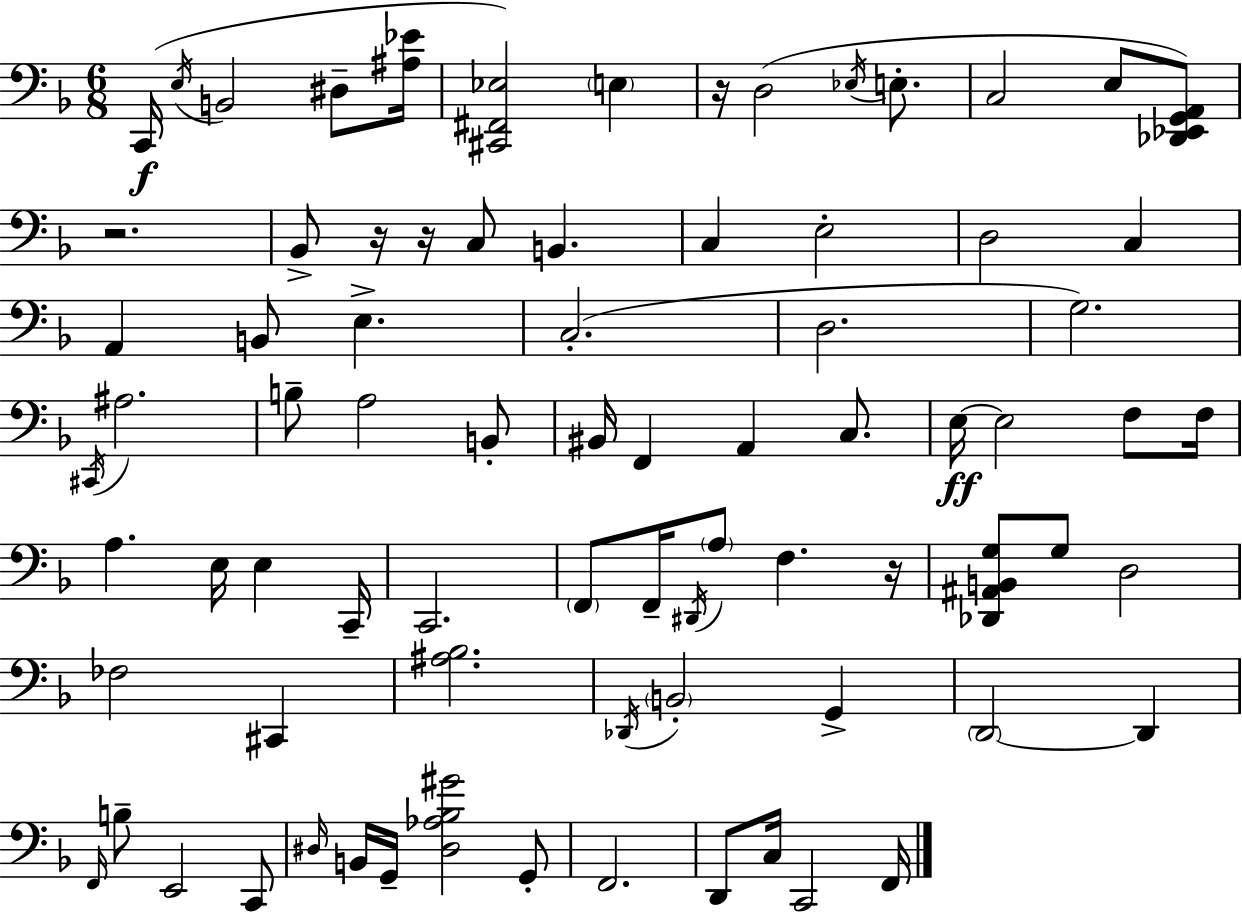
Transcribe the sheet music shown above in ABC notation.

X:1
T:
M:6/8
L:1/8
K:Dm clef=bass
(!f!C,,/2 {/E,/2} =B,,4 !tenuto!^D, [^A,_E]/2 | [^C,,^F,,_E,]4) =E,2 | z/2 (D,4 {/_E,/2} .=E,3/2 | C,4 E, [_D,,_E,,G,,A,,]) |
z6 | !accent!B,, z/2 z/2 C, =B,,3 | C,2 .E,4 | D,4 C,2 |
A,,2 =B,, !accent!E,3 | (.C,6 | D,6 | G,6) |
{/^C,,/2} ^A,6 | !tenuto!=B, A,4 .=B,, | ^B,,/2 F,,2 A,,2 C,3/2 | !ff!E,/2- E,4 F, F,/2 |
A,3 E,/2 E,2 !tenuto!C,,/2 | C,,6 | F,, !tenuto!F,,/2 {/^D,,/2} A, F,3 z/2 | [_D,,^A,,=B,,G,] G, =D,4 |
_F,4 ^C,,2 | [^A,B,]6 | {/_D,,/2} .=B,,4 !accent!G,,2 | D,,4- D,,2 |
{F,,/2} !tenuto!=B, E,,4 C,, | {^D,/2} =B,,/2 !tenuto!G,,/2 [^D,_A,_B,^G]4 .=G,, | F,,6 | D,, C,/2 C,,4 F,,/2 |]